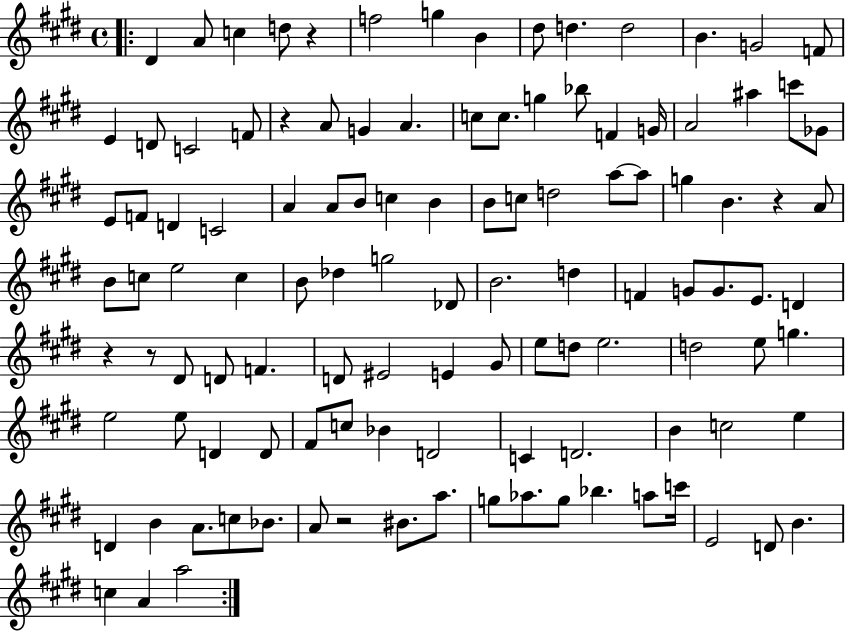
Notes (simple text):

D#4/q A4/e C5/q D5/e R/q F5/h G5/q B4/q D#5/e D5/q. D5/h B4/q. G4/h F4/e E4/q D4/e C4/h F4/e R/q A4/e G4/q A4/q. C5/e C5/e. G5/q Bb5/e F4/q G4/s A4/h A#5/q C6/e Gb4/e E4/e F4/e D4/q C4/h A4/q A4/e B4/e C5/q B4/q B4/e C5/e D5/h A5/e A5/e G5/q B4/q. R/q A4/e B4/e C5/e E5/h C5/q B4/e Db5/q G5/h Db4/e B4/h. D5/q F4/q G4/e G4/e. E4/e. D4/q R/q R/e D#4/e D4/e F4/q. D4/e E#4/h E4/q G#4/e E5/e D5/e E5/h. D5/h E5/e G5/q. E5/h E5/e D4/q D4/e F#4/e C5/e Bb4/q D4/h C4/q D4/h. B4/q C5/h E5/q D4/q B4/q A4/e. C5/e Bb4/e. A4/e R/h B#4/e. A5/e. G5/e Ab5/e. G5/e Bb5/q. A5/e C6/s E4/h D4/e B4/q. C5/q A4/q A5/h